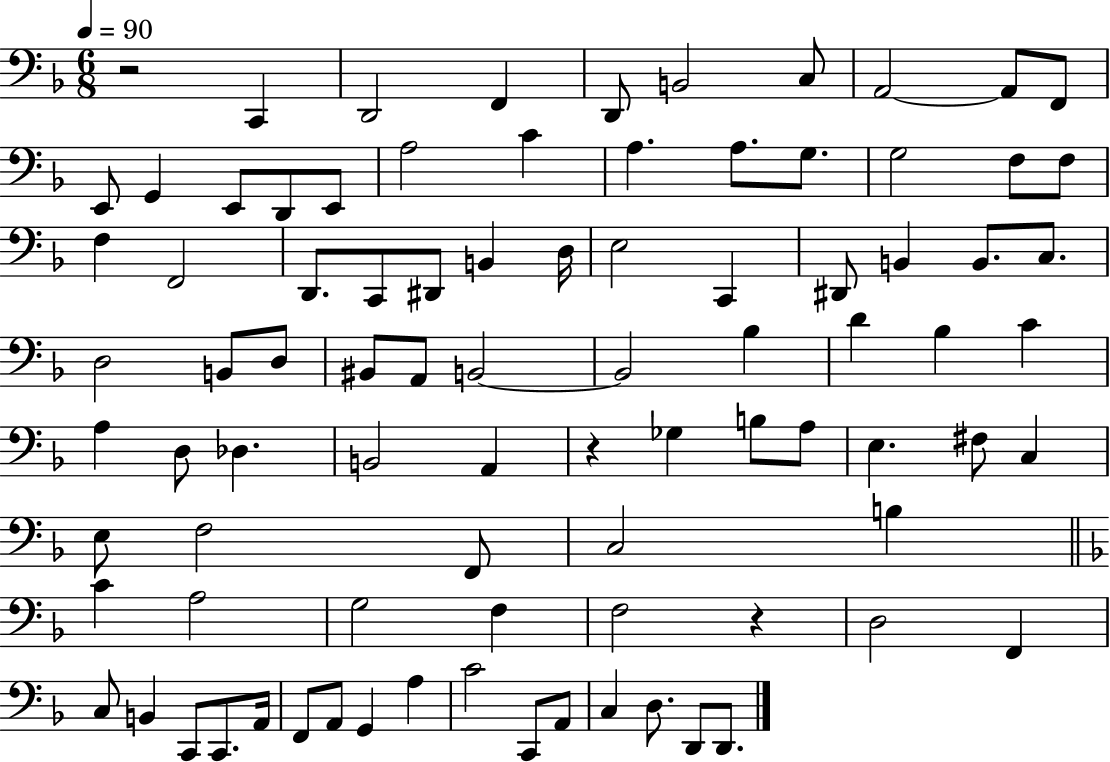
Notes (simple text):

R/h C2/q D2/h F2/q D2/e B2/h C3/e A2/h A2/e F2/e E2/e G2/q E2/e D2/e E2/e A3/h C4/q A3/q. A3/e. G3/e. G3/h F3/e F3/e F3/q F2/h D2/e. C2/e D#2/e B2/q D3/s E3/h C2/q D#2/e B2/q B2/e. C3/e. D3/h B2/e D3/e B#2/e A2/e B2/h B2/h Bb3/q D4/q Bb3/q C4/q A3/q D3/e Db3/q. B2/h A2/q R/q Gb3/q B3/e A3/e E3/q. F#3/e C3/q E3/e F3/h F2/e C3/h B3/q C4/q A3/h G3/h F3/q F3/h R/q D3/h F2/q C3/e B2/q C2/e C2/e. A2/s F2/e A2/e G2/q A3/q C4/h C2/e A2/e C3/q D3/e. D2/e D2/e.